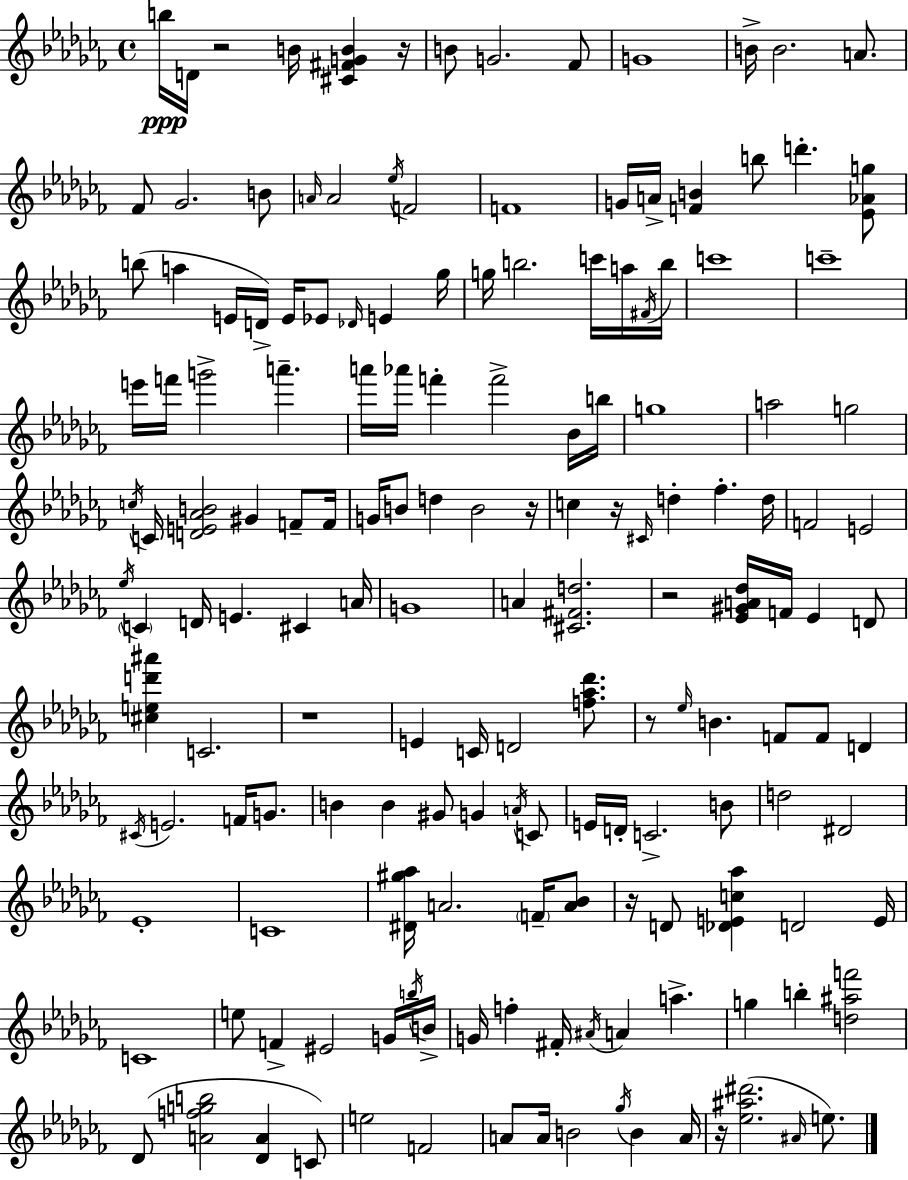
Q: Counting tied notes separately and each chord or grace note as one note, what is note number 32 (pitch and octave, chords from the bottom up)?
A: Db4